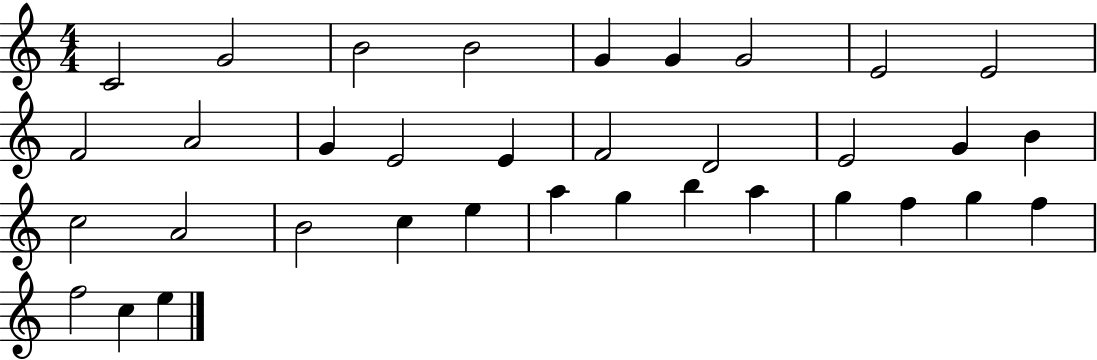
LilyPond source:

{
  \clef treble
  \numericTimeSignature
  \time 4/4
  \key c \major
  c'2 g'2 | b'2 b'2 | g'4 g'4 g'2 | e'2 e'2 | \break f'2 a'2 | g'4 e'2 e'4 | f'2 d'2 | e'2 g'4 b'4 | \break c''2 a'2 | b'2 c''4 e''4 | a''4 g''4 b''4 a''4 | g''4 f''4 g''4 f''4 | \break f''2 c''4 e''4 | \bar "|."
}